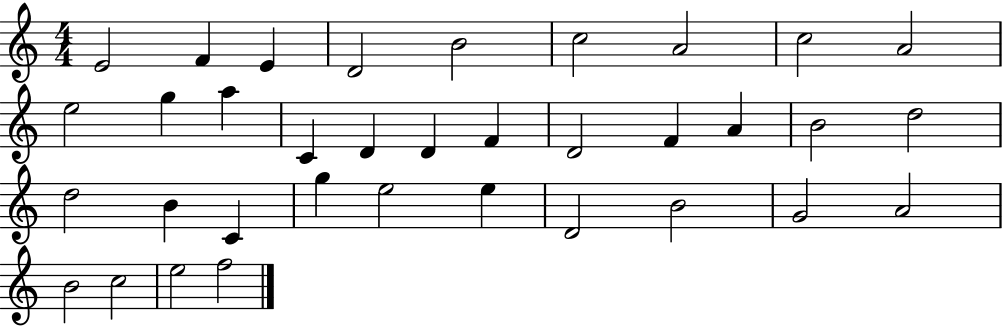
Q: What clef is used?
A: treble